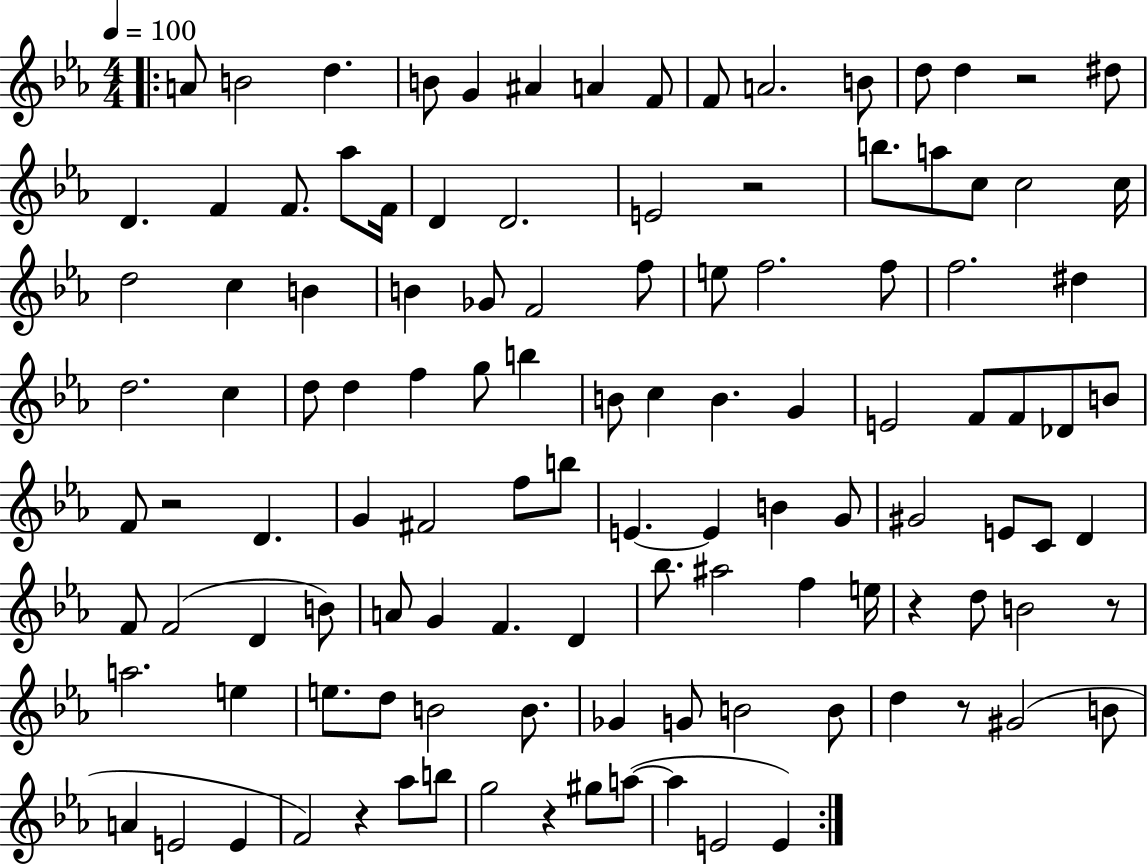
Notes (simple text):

A4/e B4/h D5/q. B4/e G4/q A#4/q A4/q F4/e F4/e A4/h. B4/e D5/e D5/q R/h D#5/e D4/q. F4/q F4/e. Ab5/e F4/s D4/q D4/h. E4/h R/h B5/e. A5/e C5/e C5/h C5/s D5/h C5/q B4/q B4/q Gb4/e F4/h F5/e E5/e F5/h. F5/e F5/h. D#5/q D5/h. C5/q D5/e D5/q F5/q G5/e B5/q B4/e C5/q B4/q. G4/q E4/h F4/e F4/e Db4/e B4/e F4/e R/h D4/q. G4/q F#4/h F5/e B5/e E4/q. E4/q B4/q G4/e G#4/h E4/e C4/e D4/q F4/e F4/h D4/q B4/e A4/e G4/q F4/q. D4/q Bb5/e. A#5/h F5/q E5/s R/q D5/e B4/h R/e A5/h. E5/q E5/e. D5/e B4/h B4/e. Gb4/q G4/e B4/h B4/e D5/q R/e G#4/h B4/e A4/q E4/h E4/q F4/h R/q Ab5/e B5/e G5/h R/q G#5/e A5/e A5/q E4/h E4/q